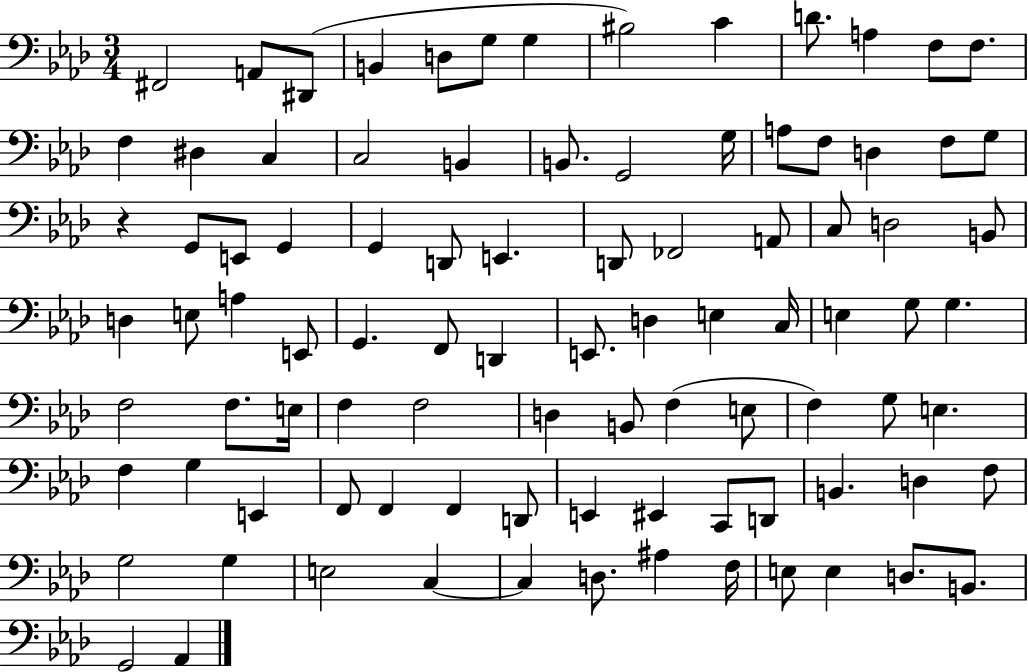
X:1
T:
M:3/4
L:1/8
K:Ab clef=bass
^F,,4 =A,, (^D,, | =B,,2 =D, G, G,2 | ^B,4) C2 | =D3/2 =A,2 F, F,3/2 |
F,2 ^D,2 C,2 | C,4 =B,,2 | =B,,3/2 G,,4 G,/2 | =A, F, =D,2 F, G, |
z2 G,, =E,, G,,2 | G,,2 =D,, =E,,3 | =D,, _F,,4 =A,, | C, =D,4 =B,, |
=D,2 =E, =A,2 =E,, | G,,3 F,, =D,,2 | =E,,3/2 =D,2 =E,2 C,/2 | =E,2 G, G,3 |
F,4 F,3/2 =E,/2 | F,2 F,4 | =D,2 =B,, (F,2 =E, | F,2) G, =E,3 |
F,2 G,2 =E,,2 | F,, F,,2 F,,2 =D,, | =E,,2 ^E,,2 C,, =D,, | =B,,3 =D,2 F, |
G,4 G,2 | =E,4 C,2- | C,2 =D,3/2 ^A,2 F,/2 | =E, =E,2 =D,3/2 =B,,3/2 |
G,,4 A,,2 |]